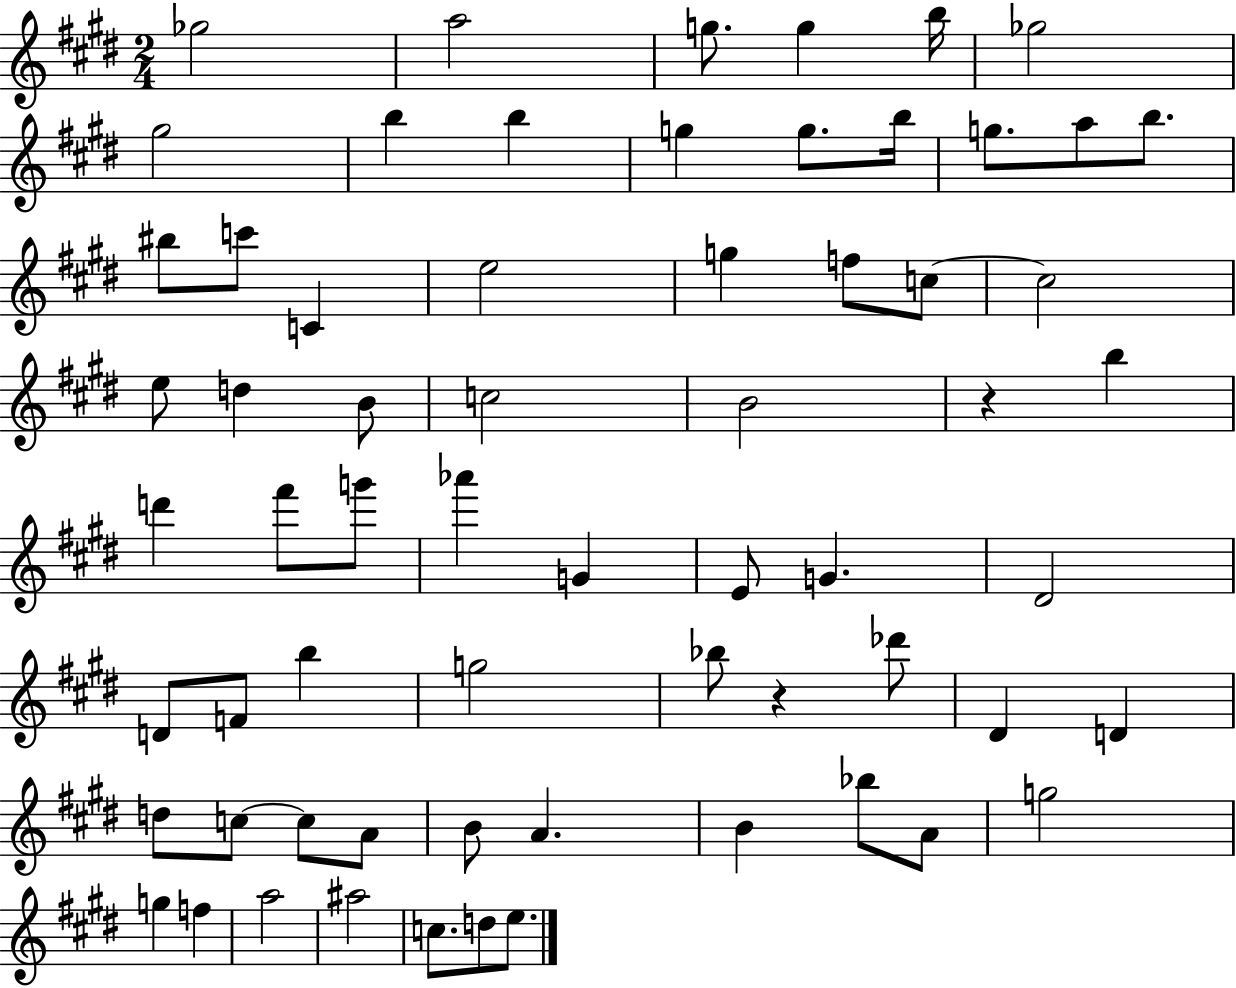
{
  \clef treble
  \numericTimeSignature
  \time 2/4
  \key e \major
  ges''2 | a''2 | g''8. g''4 b''16 | ges''2 | \break gis''2 | b''4 b''4 | g''4 g''8. b''16 | g''8. a''8 b''8. | \break bis''8 c'''8 c'4 | e''2 | g''4 f''8 c''8~ | c''2 | \break e''8 d''4 b'8 | c''2 | b'2 | r4 b''4 | \break d'''4 fis'''8 g'''8 | aes'''4 g'4 | e'8 g'4. | dis'2 | \break d'8 f'8 b''4 | g''2 | bes''8 r4 des'''8 | dis'4 d'4 | \break d''8 c''8~ c''8 a'8 | b'8 a'4. | b'4 bes''8 a'8 | g''2 | \break g''4 f''4 | a''2 | ais''2 | c''8. d''8 e''8. | \break \bar "|."
}